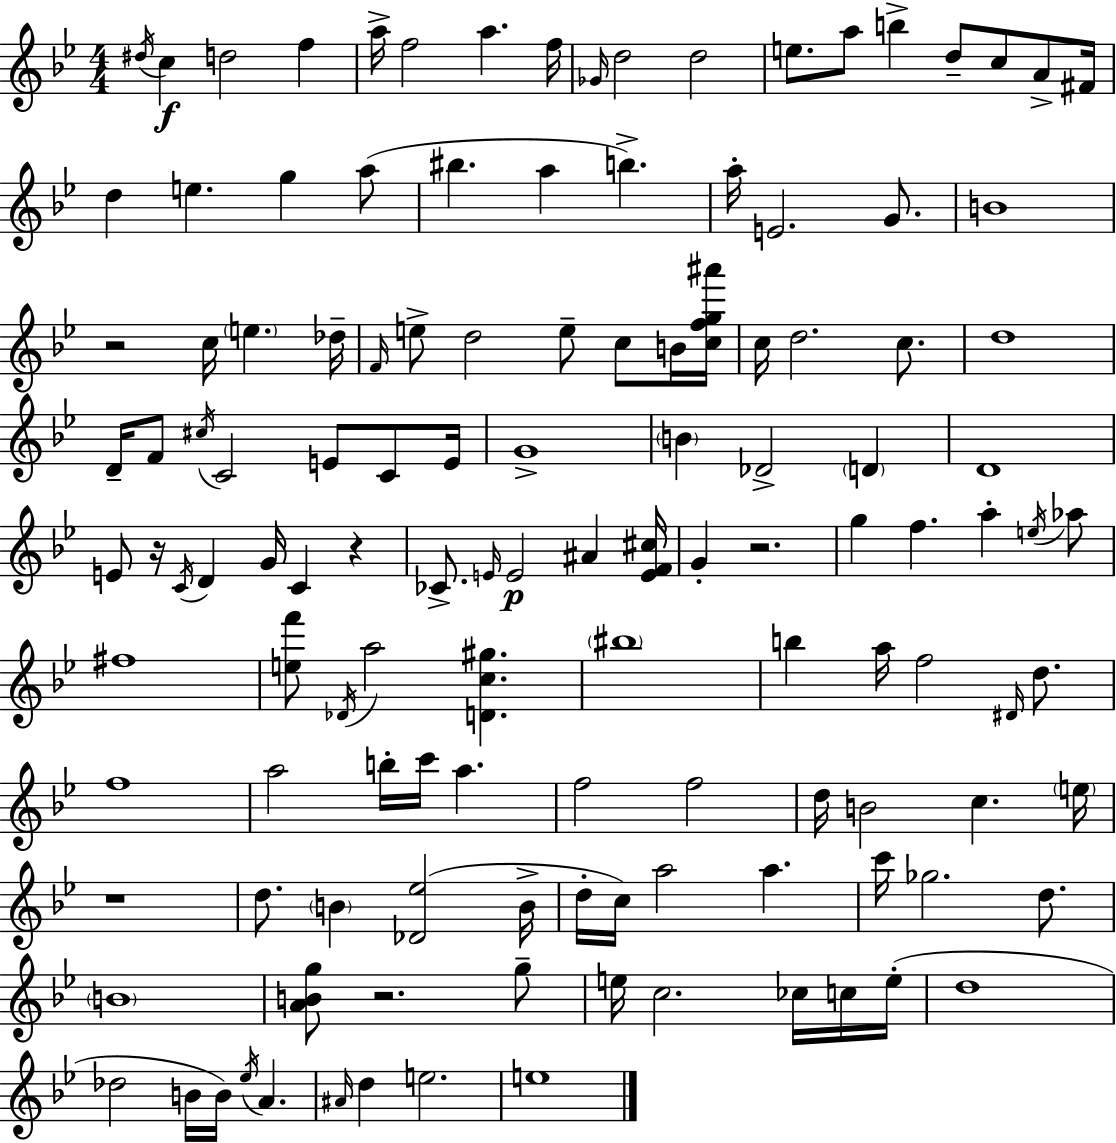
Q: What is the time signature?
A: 4/4